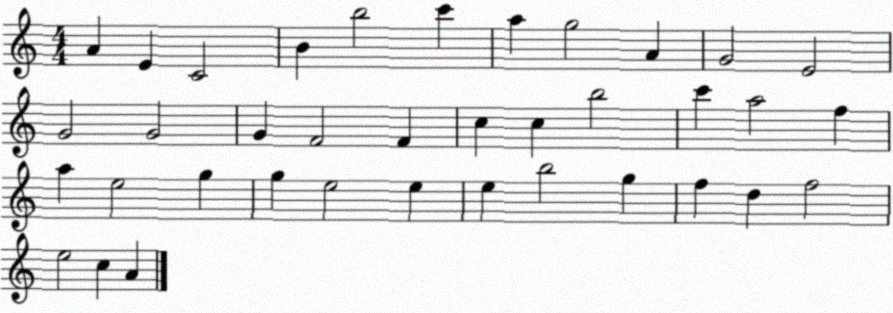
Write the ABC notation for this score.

X:1
T:
M:4/4
L:1/8
K:C
A2 E2 C4 | B2 b4 c'2 | a2 g4 A2 | G4 E4 |
G4 G4 | G2 F4 F2 | c2 c2 b4 | c'2 a4 f2 |
a2 e4 g2 | g2 e4 e2 | e2 b4 g2 | f2 d2 f4 |
e4 c2 A2 |]